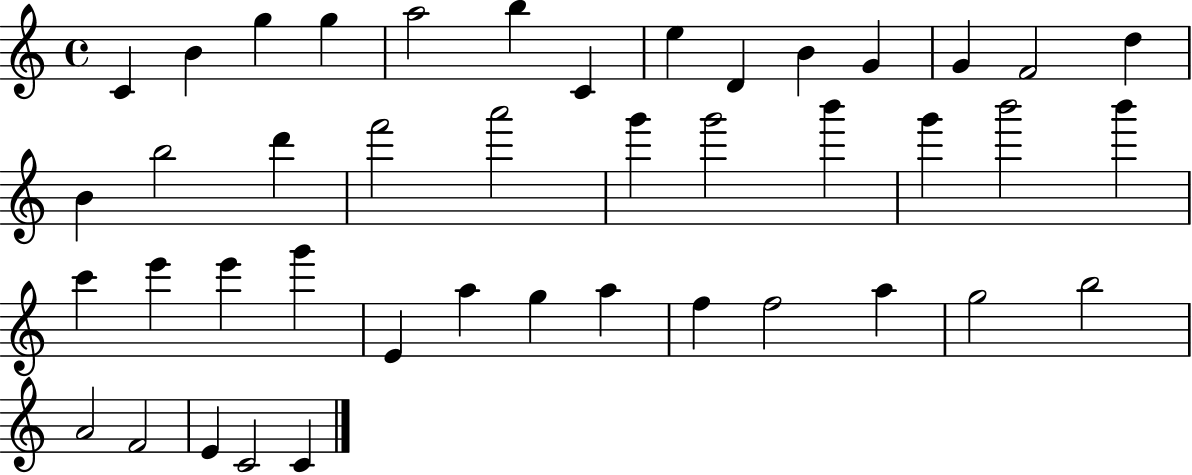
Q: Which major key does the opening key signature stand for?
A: C major